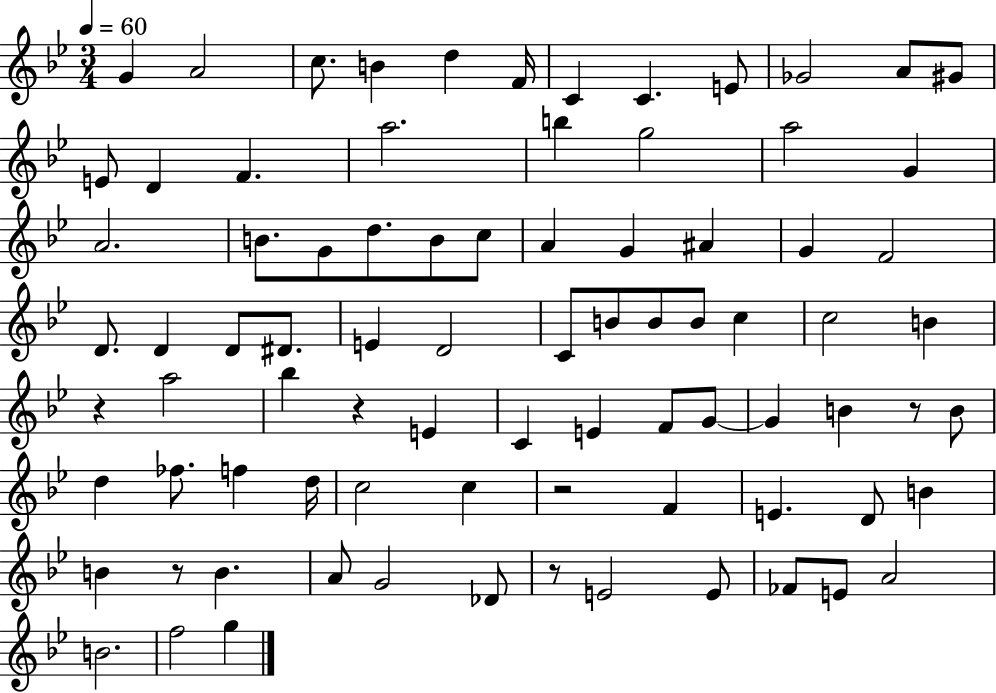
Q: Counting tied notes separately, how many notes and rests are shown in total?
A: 83